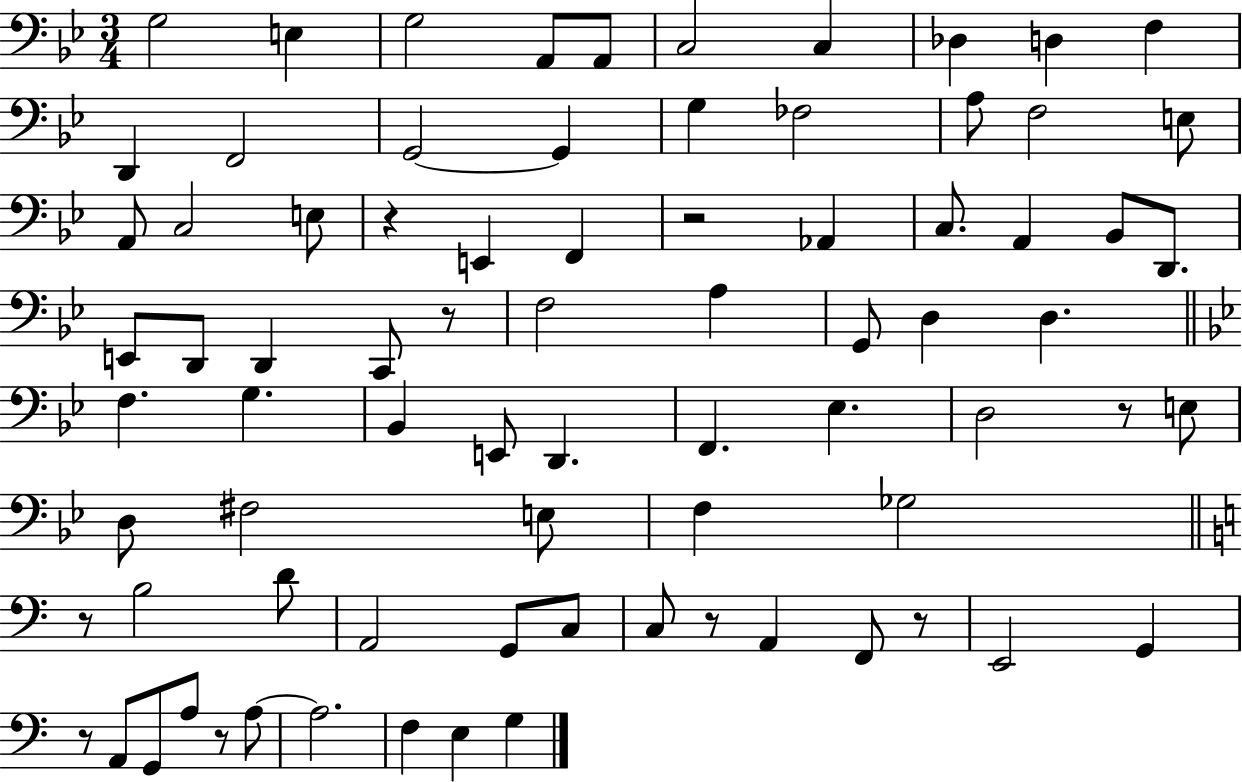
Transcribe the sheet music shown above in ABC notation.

X:1
T:
M:3/4
L:1/8
K:Bb clef=bass
G,4 =E,2 | G,4 A,, A,, | C,4 C,2 | _D,2 =D,2 F,2 |
D,,2 F,,4 | G,,4- G,,2 | G,2 _F,4 | A, F,4 =E, |
A,, C,4 =E, | z2 =E,,2 F,,2 | z4 _A,,2 | C,3/2 A,,2 B,, D,,3/2 |
=E,, D,, D,,2 C,, z | F,4 A,2 | G,, D,2 D,3 ||
K:Bb clef=bass
F,3 G,3 | B,,2 =E,, D,,3 | F,,3 E,3 | D,4 z =E, |
D, ^F,4 =E, | F,2 _G,4 ||
K:C clef=bass
z B,4 D | A,,4 G,, C, | C, z A,,2 F,, z | E,,4 G,,2 |
z A,, G,, A, z A,- | A,6 | F,2 E,2 G,2 |]